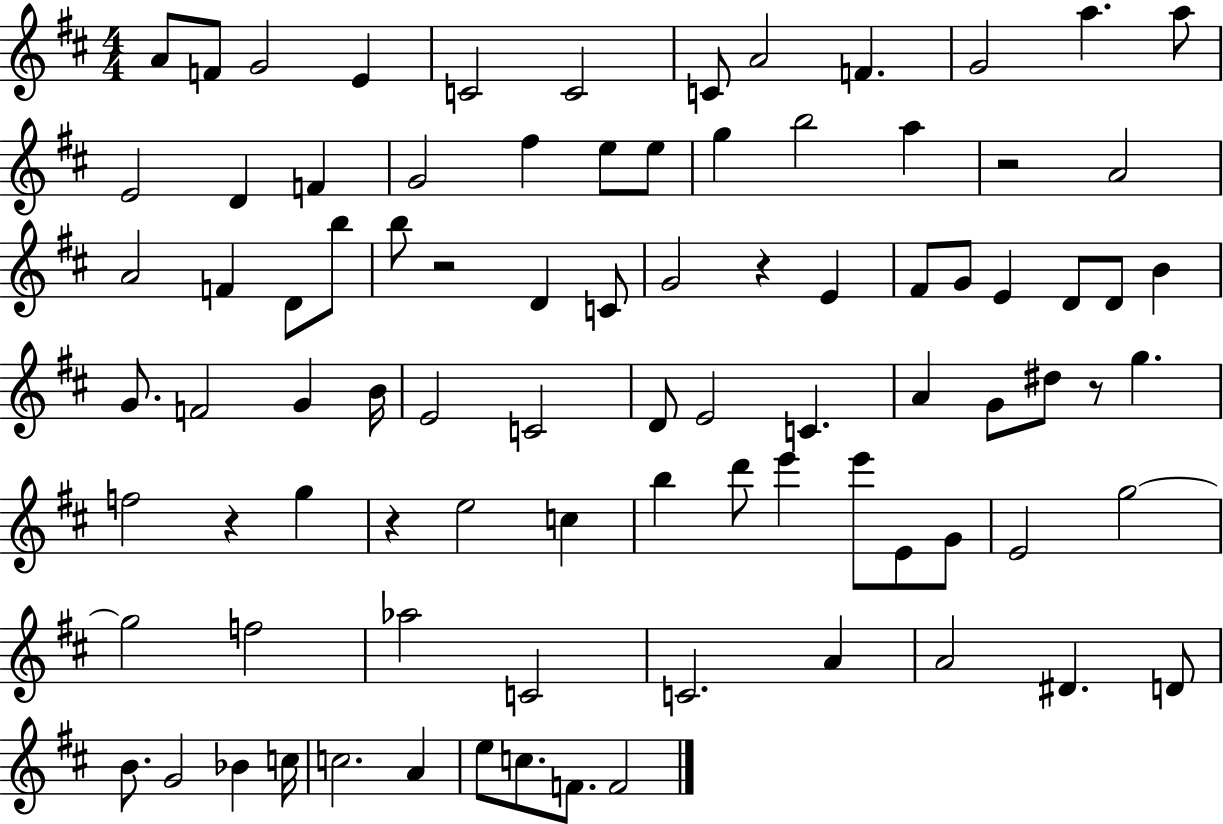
{
  \clef treble
  \numericTimeSignature
  \time 4/4
  \key d \major
  a'8 f'8 g'2 e'4 | c'2 c'2 | c'8 a'2 f'4. | g'2 a''4. a''8 | \break e'2 d'4 f'4 | g'2 fis''4 e''8 e''8 | g''4 b''2 a''4 | r2 a'2 | \break a'2 f'4 d'8 b''8 | b''8 r2 d'4 c'8 | g'2 r4 e'4 | fis'8 g'8 e'4 d'8 d'8 b'4 | \break g'8. f'2 g'4 b'16 | e'2 c'2 | d'8 e'2 c'4. | a'4 g'8 dis''8 r8 g''4. | \break f''2 r4 g''4 | r4 e''2 c''4 | b''4 d'''8 e'''4 e'''8 e'8 g'8 | e'2 g''2~ | \break g''2 f''2 | aes''2 c'2 | c'2. a'4 | a'2 dis'4. d'8 | \break b'8. g'2 bes'4 c''16 | c''2. a'4 | e''8 c''8. f'8. f'2 | \bar "|."
}